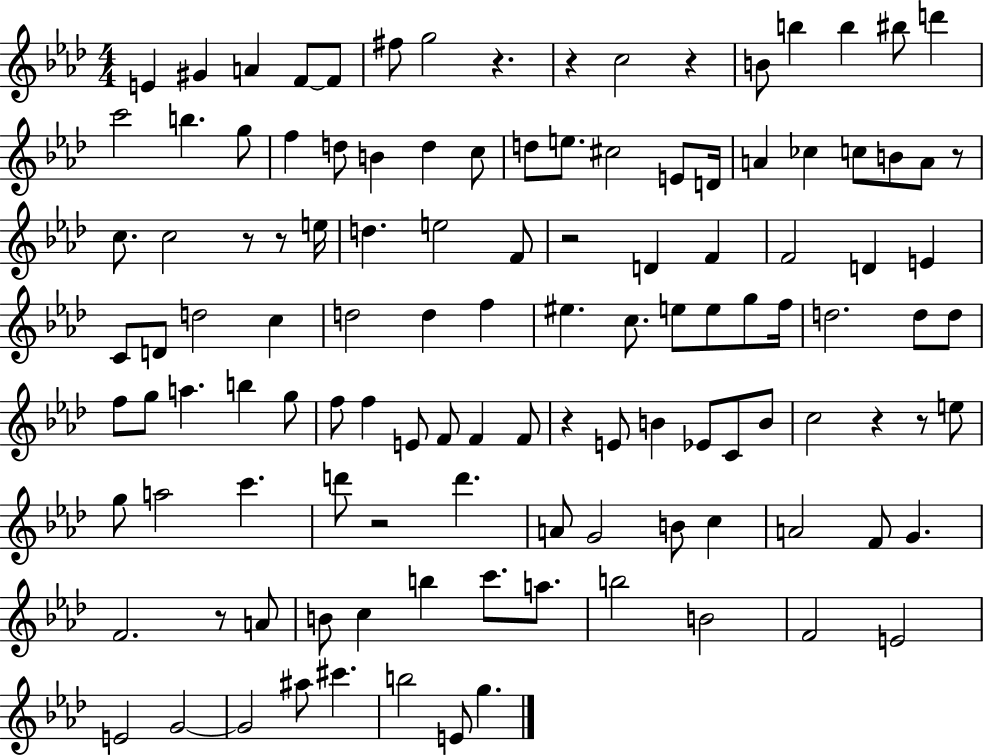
{
  \clef treble
  \numericTimeSignature
  \time 4/4
  \key aes \major
  e'4 gis'4 a'4 f'8~ f'8 | fis''8 g''2 r4. | r4 c''2 r4 | b'8 b''4 b''4 bis''8 d'''4 | \break c'''2 b''4. g''8 | f''4 d''8 b'4 d''4 c''8 | d''8 e''8. cis''2 e'8 d'16 | a'4 ces''4 c''8 b'8 a'8 r8 | \break c''8. c''2 r8 r8 e''16 | d''4. e''2 f'8 | r2 d'4 f'4 | f'2 d'4 e'4 | \break c'8 d'8 d''2 c''4 | d''2 d''4 f''4 | eis''4. c''8. e''8 e''8 g''8 f''16 | d''2. d''8 d''8 | \break f''8 g''8 a''4. b''4 g''8 | f''8 f''4 e'8 f'8 f'4 f'8 | r4 e'8 b'4 ees'8 c'8 b'8 | c''2 r4 r8 e''8 | \break g''8 a''2 c'''4. | d'''8 r2 d'''4. | a'8 g'2 b'8 c''4 | a'2 f'8 g'4. | \break f'2. r8 a'8 | b'8 c''4 b''4 c'''8. a''8. | b''2 b'2 | f'2 e'2 | \break e'2 g'2~ | g'2 ais''8 cis'''4. | b''2 e'8 g''4. | \bar "|."
}